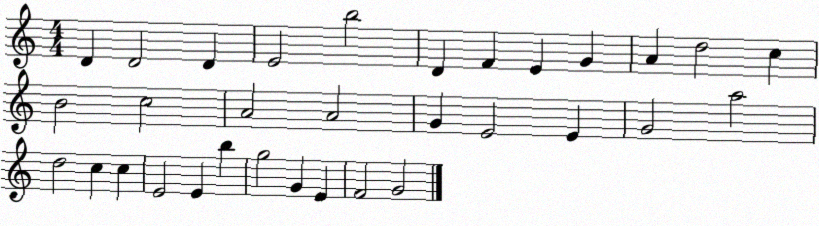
X:1
T:
M:4/4
L:1/8
K:C
D2 D4 D2 | E4 b4 | D2 F2 E2 G2 | A2 d4 c2 |
B4 c4 | A4 A4 | G2 E4 E2 | G4 a4 |
d4 c2 c2 | E4 E2 b2 | g4 G2 E2 | F4 G4 |]